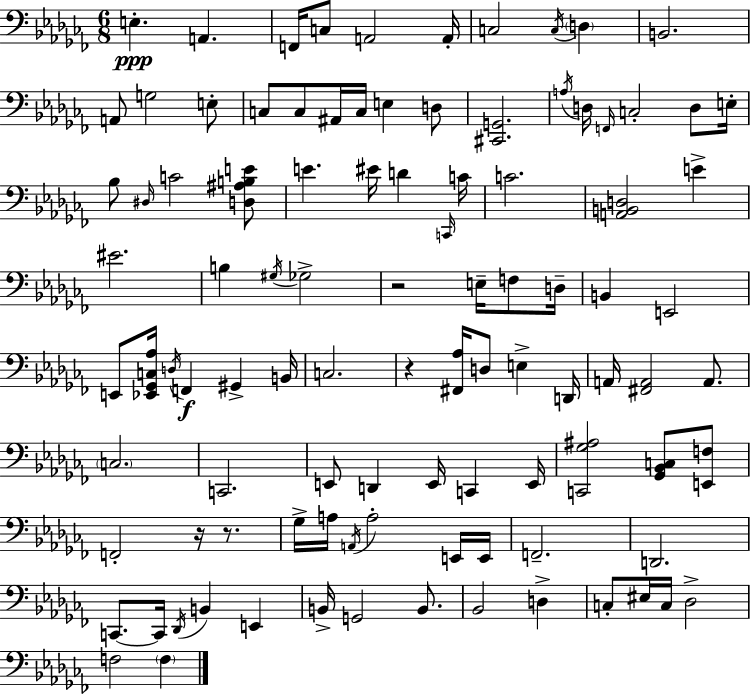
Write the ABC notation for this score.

X:1
T:
M:6/8
L:1/8
K:Abm clef=bass
!ppp!.=E,3 =A,,3 | =F,,/2 =C, =A,,4 .=A,,/2 | =C,4 {/=C,/2} =D,2 | =B,,6 |
=A,, =G,4 .=E, | =C, =C, ^A,,/2 =C,/2 =E,2 =D, | [^C,,=G,,]6 | {/=A,/2} =D,/2 {=F,,/2} .=C,4 =D, .=E,/2 |
B, {^D,/2} =C4 [=D,^A,=B,=E] | =E3 ^E/2 =D2 {=C,,/2} =C/2 | =C6 | [=A,,=B,,=D,]4 !accent!=E2 |
^E6 | =B,2 {/^G,/2} !accent!_G,4 | z4 !tenuto!=E,/2 =F, !tenuto!=D,/2 | =B,,2 =E,,4 |
=E,, [_E,,G,,=C,A,]/2 {/=D,/2} !f!=F,,2 !accent!^G,,2 =B,,/2 | =C,6 | z2 [^F,,A,]/2 =D, !accent!=E,2 =D,,/2 | =A,,/2 [^F,,=A,,]4 =A,,3/2 |
=C,6 | =C,,6 | =E,, =D,,2 =E,,/2 =C,,2 =E,,/2 | [=C,,G,^A,]4 [G,,B,,=C,] [=E,,=F,] |
.=F,,4 z/2 z3/2 | !accent!G,/2 =A,/2 {/=A,,/2} .=A,4 =E,,/2 =E,,/2 | !tenuto!=F,,6 | =D,,6 |
=C,,3/2- =C,,/2 {/D,,/2} =B,,2 =E,,2 | !accent!=B,,/2 =G,,4 =B,,3/2 | B,,4 !accent!=D,2 | .=C, ^E,/2 =C,/2 !accent!D,4 |
=F,4 =F,2 |]